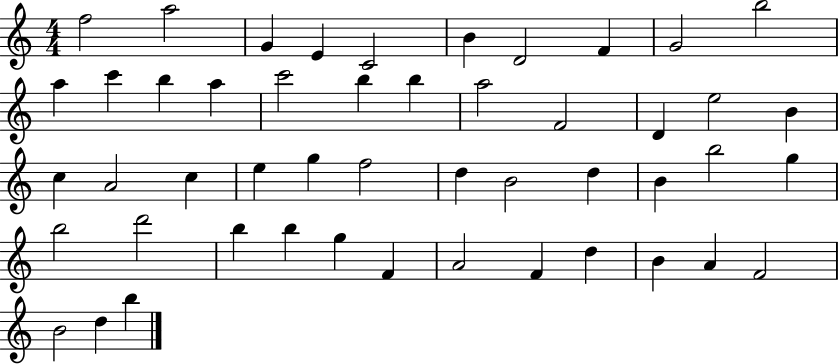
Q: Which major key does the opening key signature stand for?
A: C major